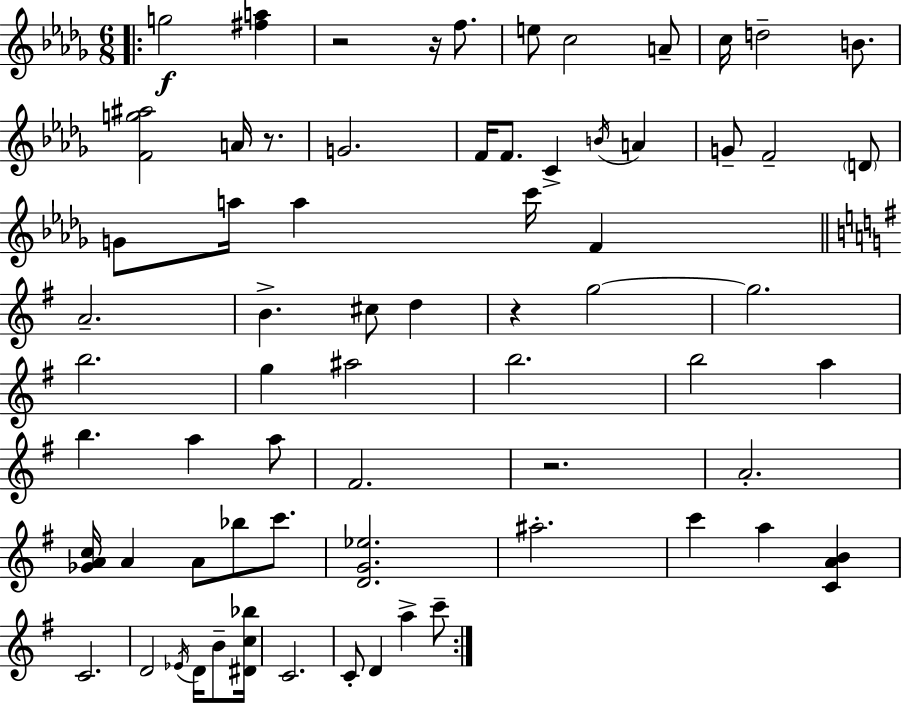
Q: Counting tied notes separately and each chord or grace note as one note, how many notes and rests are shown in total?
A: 68